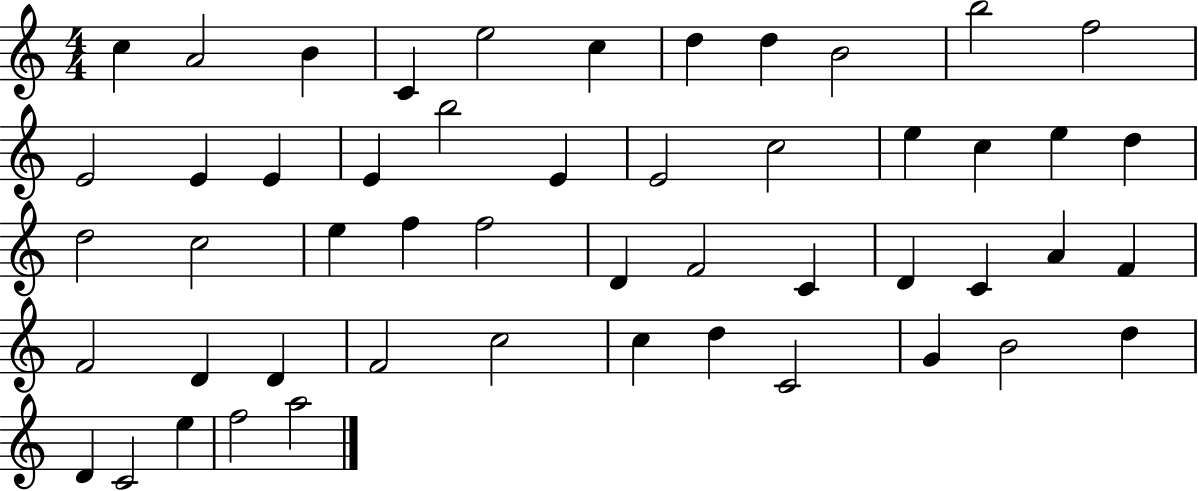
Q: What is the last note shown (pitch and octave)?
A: A5